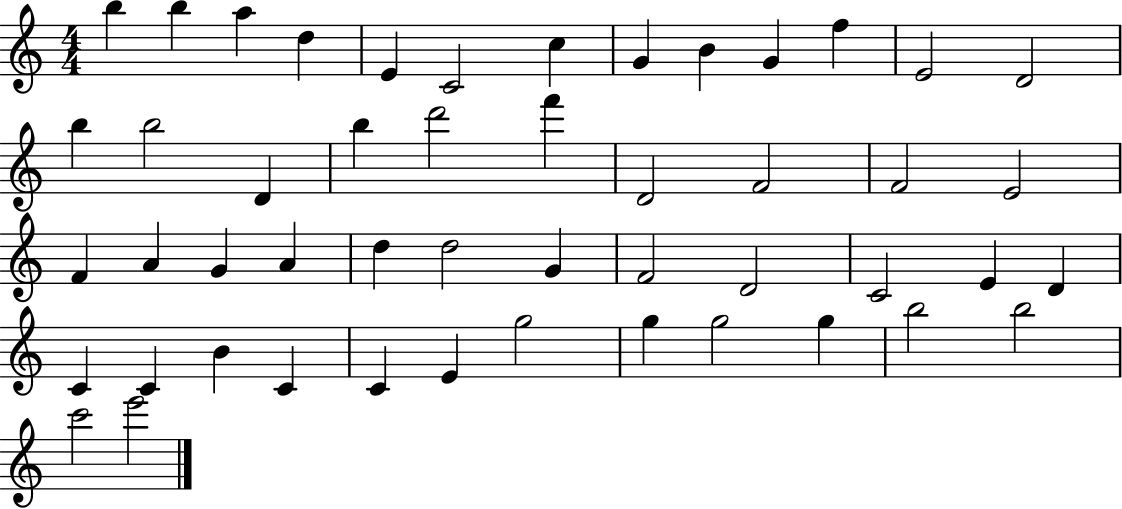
B5/q B5/q A5/q D5/q E4/q C4/h C5/q G4/q B4/q G4/q F5/q E4/h D4/h B5/q B5/h D4/q B5/q D6/h F6/q D4/h F4/h F4/h E4/h F4/q A4/q G4/q A4/q D5/q D5/h G4/q F4/h D4/h C4/h E4/q D4/q C4/q C4/q B4/q C4/q C4/q E4/q G5/h G5/q G5/h G5/q B5/h B5/h C6/h E6/h